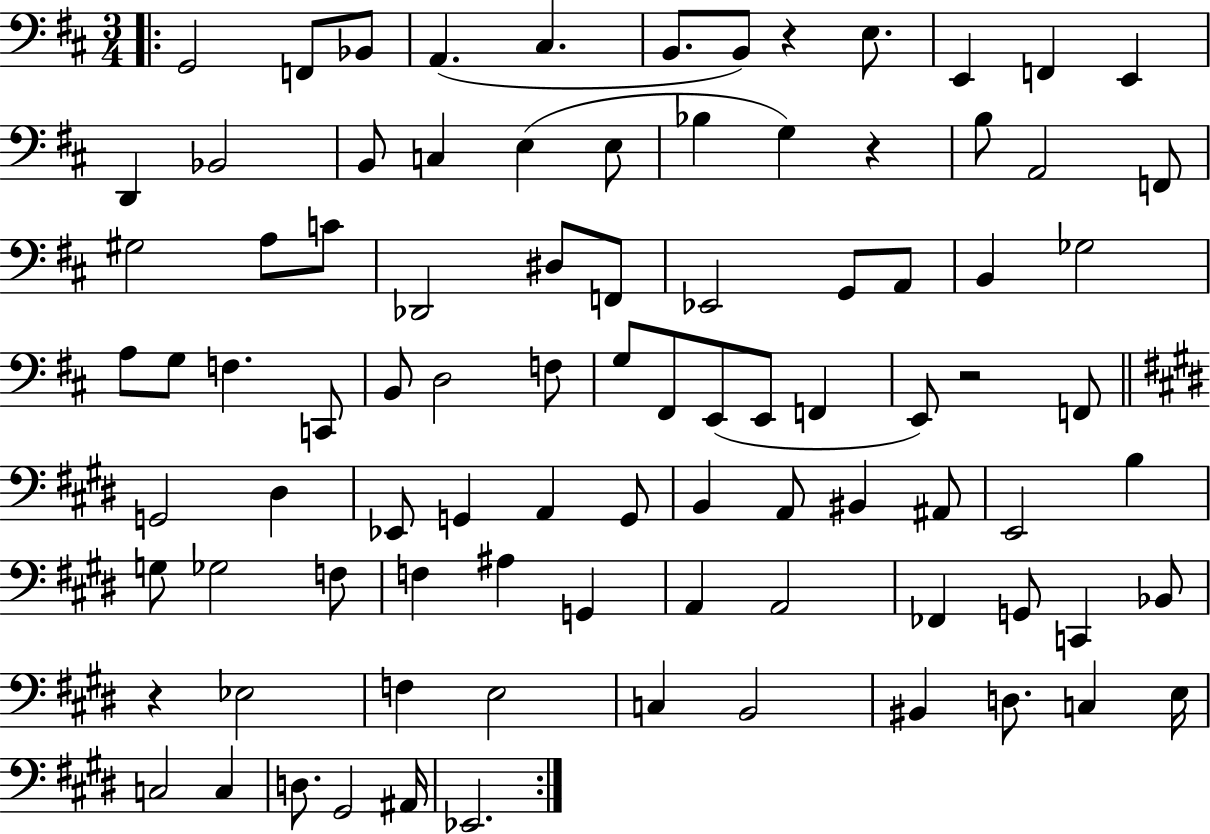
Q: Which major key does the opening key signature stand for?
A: D major